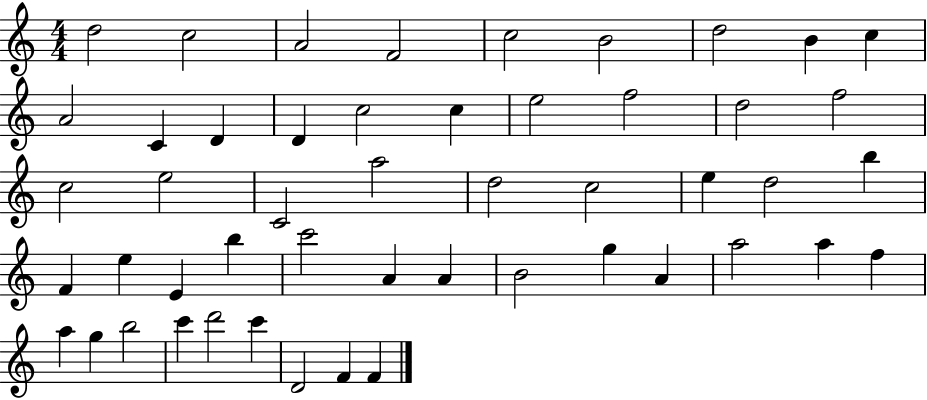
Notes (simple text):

D5/h C5/h A4/h F4/h C5/h B4/h D5/h B4/q C5/q A4/h C4/q D4/q D4/q C5/h C5/q E5/h F5/h D5/h F5/h C5/h E5/h C4/h A5/h D5/h C5/h E5/q D5/h B5/q F4/q E5/q E4/q B5/q C6/h A4/q A4/q B4/h G5/q A4/q A5/h A5/q F5/q A5/q G5/q B5/h C6/q D6/h C6/q D4/h F4/q F4/q